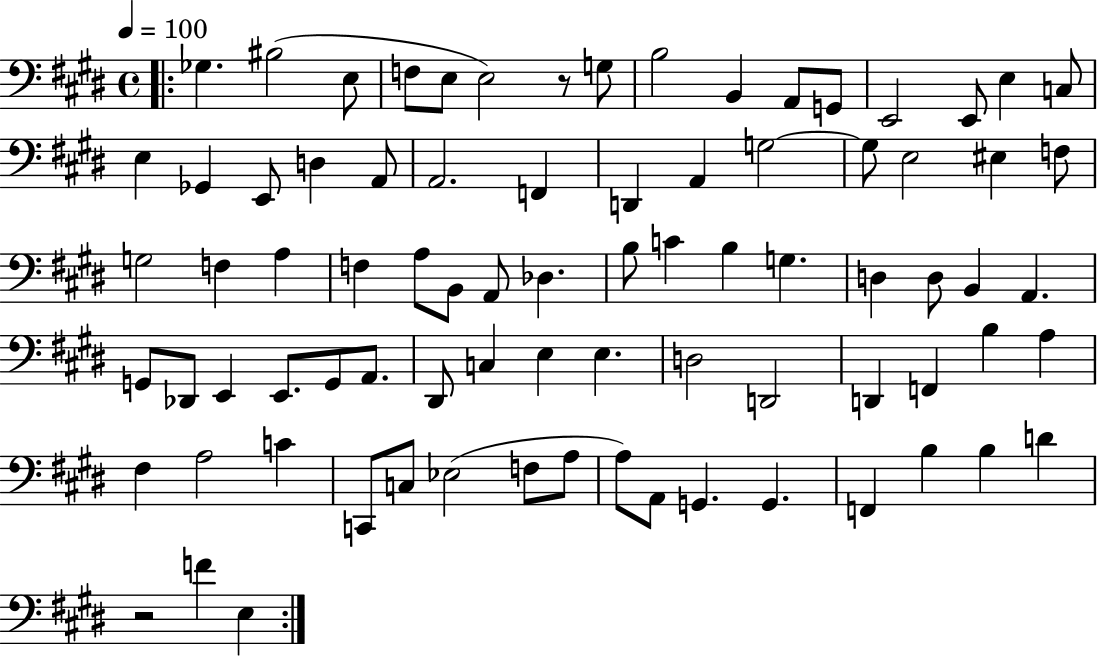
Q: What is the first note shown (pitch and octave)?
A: Gb3